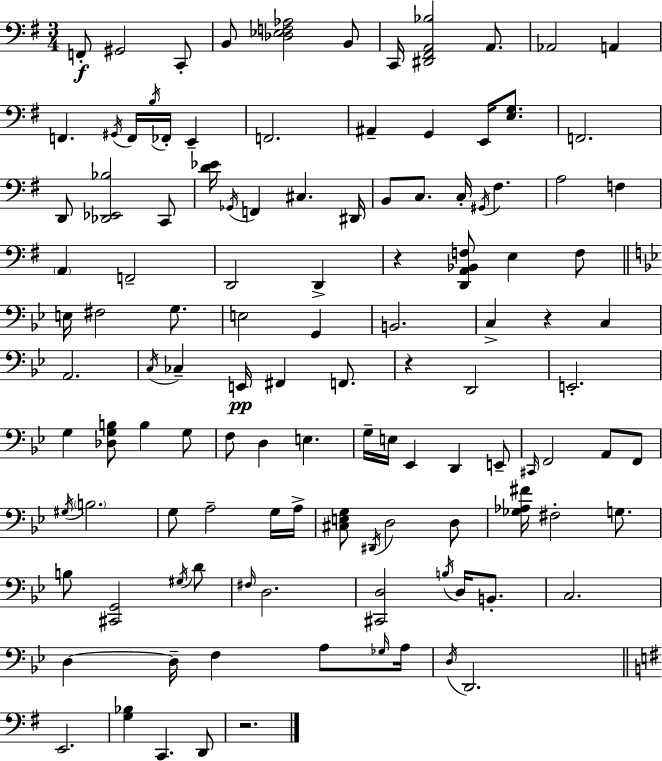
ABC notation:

X:1
T:
M:3/4
L:1/8
K:Em clef=bass
!f!.=F,, ^G,,4 .C,, | B,, [_D,_E,=F,_A,]4 B,, | C,,/2 [^D,,F,,A,,_B,]4 A,,3/2 | _A,,4 =A,,2 |
=F,,3 {/^G,,/2} =F,,/2 {/B,/2} ._F,,/2 !tenuto!E,,2 | =F,,6 | !tenuto!^A,,2 G,,2 E,,/2 [E,G,]3/2 | =F,,6 |
D,, [_D,,_E,,_B,]4 C,, | [D_E]/2 {/_G,,/2} =F,,2 ^C,3 ^D,,/2 | B,, C,3/2 .C,/2 {/^G,,/2} F,3 | A,4 =F,2 |
A,,2 !tenuto!=F,,4 | D,,4 !accent!D,,2 | z2 [D,,A,,_B,,=F,] E,2 =F, ||
K:Bb clef=bass
=E,/2 ^F,4 G,3/2 | =E,4 G,,2 | =B,,6 | !accent!C,2 z2 C,2 |
A,,6 | {/C,/2} !tenuto!_C,2 !pp!=E,,/2 ^F,,2 =F,,3/2 | z2 D,,4 | .=E,,6 |
G,2 [_D,G,=B,] =B,2 G, | F, D,2 =E,3 | !tenuto!G,/2 =E,/2 _E,,2 D,,2 !tenuto!=E,, | {^C,,/2} F,,4 A,, F,, |
{/^G,/2} =B,6 | G, !tenuto!A,4 G,/2 !accent!A,/2 | [^C,=E,G,] {/^D,,/2} =D,4 =D, | [_G,_A,^F]/2 .^F,4 =G,3/2 |
=B, [^C,,G,,]4 {/^G,/2} D | {^F,/2} D,6 | [^C,,D,]4 {/=B,/2} D,/2 .=B,,3/2 | C,6 |
D,2- !tenuto!D,/2 F,2 A, {_G,/2} A,/2 | {/D,/2} D,,6 ||
K:G clef=bass
E,,6 | [G,_B,]2 C,,3 D,, | z6 |]